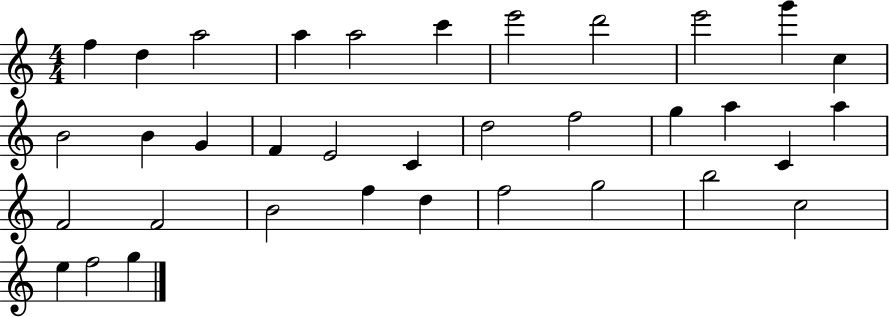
X:1
T:
M:4/4
L:1/8
K:C
f2 d2 a4 | a2 a4 c'2 | e'4 d'4 | e'4 g'2 c2 |
B4 B2 G2 | F2 E4 C2 | d4 f4 | g2 a2 C2 a2 |
F4 F4 | B4 f2 d2 | f4 g4 | b4 c4 |
e2 f4 g2 |]